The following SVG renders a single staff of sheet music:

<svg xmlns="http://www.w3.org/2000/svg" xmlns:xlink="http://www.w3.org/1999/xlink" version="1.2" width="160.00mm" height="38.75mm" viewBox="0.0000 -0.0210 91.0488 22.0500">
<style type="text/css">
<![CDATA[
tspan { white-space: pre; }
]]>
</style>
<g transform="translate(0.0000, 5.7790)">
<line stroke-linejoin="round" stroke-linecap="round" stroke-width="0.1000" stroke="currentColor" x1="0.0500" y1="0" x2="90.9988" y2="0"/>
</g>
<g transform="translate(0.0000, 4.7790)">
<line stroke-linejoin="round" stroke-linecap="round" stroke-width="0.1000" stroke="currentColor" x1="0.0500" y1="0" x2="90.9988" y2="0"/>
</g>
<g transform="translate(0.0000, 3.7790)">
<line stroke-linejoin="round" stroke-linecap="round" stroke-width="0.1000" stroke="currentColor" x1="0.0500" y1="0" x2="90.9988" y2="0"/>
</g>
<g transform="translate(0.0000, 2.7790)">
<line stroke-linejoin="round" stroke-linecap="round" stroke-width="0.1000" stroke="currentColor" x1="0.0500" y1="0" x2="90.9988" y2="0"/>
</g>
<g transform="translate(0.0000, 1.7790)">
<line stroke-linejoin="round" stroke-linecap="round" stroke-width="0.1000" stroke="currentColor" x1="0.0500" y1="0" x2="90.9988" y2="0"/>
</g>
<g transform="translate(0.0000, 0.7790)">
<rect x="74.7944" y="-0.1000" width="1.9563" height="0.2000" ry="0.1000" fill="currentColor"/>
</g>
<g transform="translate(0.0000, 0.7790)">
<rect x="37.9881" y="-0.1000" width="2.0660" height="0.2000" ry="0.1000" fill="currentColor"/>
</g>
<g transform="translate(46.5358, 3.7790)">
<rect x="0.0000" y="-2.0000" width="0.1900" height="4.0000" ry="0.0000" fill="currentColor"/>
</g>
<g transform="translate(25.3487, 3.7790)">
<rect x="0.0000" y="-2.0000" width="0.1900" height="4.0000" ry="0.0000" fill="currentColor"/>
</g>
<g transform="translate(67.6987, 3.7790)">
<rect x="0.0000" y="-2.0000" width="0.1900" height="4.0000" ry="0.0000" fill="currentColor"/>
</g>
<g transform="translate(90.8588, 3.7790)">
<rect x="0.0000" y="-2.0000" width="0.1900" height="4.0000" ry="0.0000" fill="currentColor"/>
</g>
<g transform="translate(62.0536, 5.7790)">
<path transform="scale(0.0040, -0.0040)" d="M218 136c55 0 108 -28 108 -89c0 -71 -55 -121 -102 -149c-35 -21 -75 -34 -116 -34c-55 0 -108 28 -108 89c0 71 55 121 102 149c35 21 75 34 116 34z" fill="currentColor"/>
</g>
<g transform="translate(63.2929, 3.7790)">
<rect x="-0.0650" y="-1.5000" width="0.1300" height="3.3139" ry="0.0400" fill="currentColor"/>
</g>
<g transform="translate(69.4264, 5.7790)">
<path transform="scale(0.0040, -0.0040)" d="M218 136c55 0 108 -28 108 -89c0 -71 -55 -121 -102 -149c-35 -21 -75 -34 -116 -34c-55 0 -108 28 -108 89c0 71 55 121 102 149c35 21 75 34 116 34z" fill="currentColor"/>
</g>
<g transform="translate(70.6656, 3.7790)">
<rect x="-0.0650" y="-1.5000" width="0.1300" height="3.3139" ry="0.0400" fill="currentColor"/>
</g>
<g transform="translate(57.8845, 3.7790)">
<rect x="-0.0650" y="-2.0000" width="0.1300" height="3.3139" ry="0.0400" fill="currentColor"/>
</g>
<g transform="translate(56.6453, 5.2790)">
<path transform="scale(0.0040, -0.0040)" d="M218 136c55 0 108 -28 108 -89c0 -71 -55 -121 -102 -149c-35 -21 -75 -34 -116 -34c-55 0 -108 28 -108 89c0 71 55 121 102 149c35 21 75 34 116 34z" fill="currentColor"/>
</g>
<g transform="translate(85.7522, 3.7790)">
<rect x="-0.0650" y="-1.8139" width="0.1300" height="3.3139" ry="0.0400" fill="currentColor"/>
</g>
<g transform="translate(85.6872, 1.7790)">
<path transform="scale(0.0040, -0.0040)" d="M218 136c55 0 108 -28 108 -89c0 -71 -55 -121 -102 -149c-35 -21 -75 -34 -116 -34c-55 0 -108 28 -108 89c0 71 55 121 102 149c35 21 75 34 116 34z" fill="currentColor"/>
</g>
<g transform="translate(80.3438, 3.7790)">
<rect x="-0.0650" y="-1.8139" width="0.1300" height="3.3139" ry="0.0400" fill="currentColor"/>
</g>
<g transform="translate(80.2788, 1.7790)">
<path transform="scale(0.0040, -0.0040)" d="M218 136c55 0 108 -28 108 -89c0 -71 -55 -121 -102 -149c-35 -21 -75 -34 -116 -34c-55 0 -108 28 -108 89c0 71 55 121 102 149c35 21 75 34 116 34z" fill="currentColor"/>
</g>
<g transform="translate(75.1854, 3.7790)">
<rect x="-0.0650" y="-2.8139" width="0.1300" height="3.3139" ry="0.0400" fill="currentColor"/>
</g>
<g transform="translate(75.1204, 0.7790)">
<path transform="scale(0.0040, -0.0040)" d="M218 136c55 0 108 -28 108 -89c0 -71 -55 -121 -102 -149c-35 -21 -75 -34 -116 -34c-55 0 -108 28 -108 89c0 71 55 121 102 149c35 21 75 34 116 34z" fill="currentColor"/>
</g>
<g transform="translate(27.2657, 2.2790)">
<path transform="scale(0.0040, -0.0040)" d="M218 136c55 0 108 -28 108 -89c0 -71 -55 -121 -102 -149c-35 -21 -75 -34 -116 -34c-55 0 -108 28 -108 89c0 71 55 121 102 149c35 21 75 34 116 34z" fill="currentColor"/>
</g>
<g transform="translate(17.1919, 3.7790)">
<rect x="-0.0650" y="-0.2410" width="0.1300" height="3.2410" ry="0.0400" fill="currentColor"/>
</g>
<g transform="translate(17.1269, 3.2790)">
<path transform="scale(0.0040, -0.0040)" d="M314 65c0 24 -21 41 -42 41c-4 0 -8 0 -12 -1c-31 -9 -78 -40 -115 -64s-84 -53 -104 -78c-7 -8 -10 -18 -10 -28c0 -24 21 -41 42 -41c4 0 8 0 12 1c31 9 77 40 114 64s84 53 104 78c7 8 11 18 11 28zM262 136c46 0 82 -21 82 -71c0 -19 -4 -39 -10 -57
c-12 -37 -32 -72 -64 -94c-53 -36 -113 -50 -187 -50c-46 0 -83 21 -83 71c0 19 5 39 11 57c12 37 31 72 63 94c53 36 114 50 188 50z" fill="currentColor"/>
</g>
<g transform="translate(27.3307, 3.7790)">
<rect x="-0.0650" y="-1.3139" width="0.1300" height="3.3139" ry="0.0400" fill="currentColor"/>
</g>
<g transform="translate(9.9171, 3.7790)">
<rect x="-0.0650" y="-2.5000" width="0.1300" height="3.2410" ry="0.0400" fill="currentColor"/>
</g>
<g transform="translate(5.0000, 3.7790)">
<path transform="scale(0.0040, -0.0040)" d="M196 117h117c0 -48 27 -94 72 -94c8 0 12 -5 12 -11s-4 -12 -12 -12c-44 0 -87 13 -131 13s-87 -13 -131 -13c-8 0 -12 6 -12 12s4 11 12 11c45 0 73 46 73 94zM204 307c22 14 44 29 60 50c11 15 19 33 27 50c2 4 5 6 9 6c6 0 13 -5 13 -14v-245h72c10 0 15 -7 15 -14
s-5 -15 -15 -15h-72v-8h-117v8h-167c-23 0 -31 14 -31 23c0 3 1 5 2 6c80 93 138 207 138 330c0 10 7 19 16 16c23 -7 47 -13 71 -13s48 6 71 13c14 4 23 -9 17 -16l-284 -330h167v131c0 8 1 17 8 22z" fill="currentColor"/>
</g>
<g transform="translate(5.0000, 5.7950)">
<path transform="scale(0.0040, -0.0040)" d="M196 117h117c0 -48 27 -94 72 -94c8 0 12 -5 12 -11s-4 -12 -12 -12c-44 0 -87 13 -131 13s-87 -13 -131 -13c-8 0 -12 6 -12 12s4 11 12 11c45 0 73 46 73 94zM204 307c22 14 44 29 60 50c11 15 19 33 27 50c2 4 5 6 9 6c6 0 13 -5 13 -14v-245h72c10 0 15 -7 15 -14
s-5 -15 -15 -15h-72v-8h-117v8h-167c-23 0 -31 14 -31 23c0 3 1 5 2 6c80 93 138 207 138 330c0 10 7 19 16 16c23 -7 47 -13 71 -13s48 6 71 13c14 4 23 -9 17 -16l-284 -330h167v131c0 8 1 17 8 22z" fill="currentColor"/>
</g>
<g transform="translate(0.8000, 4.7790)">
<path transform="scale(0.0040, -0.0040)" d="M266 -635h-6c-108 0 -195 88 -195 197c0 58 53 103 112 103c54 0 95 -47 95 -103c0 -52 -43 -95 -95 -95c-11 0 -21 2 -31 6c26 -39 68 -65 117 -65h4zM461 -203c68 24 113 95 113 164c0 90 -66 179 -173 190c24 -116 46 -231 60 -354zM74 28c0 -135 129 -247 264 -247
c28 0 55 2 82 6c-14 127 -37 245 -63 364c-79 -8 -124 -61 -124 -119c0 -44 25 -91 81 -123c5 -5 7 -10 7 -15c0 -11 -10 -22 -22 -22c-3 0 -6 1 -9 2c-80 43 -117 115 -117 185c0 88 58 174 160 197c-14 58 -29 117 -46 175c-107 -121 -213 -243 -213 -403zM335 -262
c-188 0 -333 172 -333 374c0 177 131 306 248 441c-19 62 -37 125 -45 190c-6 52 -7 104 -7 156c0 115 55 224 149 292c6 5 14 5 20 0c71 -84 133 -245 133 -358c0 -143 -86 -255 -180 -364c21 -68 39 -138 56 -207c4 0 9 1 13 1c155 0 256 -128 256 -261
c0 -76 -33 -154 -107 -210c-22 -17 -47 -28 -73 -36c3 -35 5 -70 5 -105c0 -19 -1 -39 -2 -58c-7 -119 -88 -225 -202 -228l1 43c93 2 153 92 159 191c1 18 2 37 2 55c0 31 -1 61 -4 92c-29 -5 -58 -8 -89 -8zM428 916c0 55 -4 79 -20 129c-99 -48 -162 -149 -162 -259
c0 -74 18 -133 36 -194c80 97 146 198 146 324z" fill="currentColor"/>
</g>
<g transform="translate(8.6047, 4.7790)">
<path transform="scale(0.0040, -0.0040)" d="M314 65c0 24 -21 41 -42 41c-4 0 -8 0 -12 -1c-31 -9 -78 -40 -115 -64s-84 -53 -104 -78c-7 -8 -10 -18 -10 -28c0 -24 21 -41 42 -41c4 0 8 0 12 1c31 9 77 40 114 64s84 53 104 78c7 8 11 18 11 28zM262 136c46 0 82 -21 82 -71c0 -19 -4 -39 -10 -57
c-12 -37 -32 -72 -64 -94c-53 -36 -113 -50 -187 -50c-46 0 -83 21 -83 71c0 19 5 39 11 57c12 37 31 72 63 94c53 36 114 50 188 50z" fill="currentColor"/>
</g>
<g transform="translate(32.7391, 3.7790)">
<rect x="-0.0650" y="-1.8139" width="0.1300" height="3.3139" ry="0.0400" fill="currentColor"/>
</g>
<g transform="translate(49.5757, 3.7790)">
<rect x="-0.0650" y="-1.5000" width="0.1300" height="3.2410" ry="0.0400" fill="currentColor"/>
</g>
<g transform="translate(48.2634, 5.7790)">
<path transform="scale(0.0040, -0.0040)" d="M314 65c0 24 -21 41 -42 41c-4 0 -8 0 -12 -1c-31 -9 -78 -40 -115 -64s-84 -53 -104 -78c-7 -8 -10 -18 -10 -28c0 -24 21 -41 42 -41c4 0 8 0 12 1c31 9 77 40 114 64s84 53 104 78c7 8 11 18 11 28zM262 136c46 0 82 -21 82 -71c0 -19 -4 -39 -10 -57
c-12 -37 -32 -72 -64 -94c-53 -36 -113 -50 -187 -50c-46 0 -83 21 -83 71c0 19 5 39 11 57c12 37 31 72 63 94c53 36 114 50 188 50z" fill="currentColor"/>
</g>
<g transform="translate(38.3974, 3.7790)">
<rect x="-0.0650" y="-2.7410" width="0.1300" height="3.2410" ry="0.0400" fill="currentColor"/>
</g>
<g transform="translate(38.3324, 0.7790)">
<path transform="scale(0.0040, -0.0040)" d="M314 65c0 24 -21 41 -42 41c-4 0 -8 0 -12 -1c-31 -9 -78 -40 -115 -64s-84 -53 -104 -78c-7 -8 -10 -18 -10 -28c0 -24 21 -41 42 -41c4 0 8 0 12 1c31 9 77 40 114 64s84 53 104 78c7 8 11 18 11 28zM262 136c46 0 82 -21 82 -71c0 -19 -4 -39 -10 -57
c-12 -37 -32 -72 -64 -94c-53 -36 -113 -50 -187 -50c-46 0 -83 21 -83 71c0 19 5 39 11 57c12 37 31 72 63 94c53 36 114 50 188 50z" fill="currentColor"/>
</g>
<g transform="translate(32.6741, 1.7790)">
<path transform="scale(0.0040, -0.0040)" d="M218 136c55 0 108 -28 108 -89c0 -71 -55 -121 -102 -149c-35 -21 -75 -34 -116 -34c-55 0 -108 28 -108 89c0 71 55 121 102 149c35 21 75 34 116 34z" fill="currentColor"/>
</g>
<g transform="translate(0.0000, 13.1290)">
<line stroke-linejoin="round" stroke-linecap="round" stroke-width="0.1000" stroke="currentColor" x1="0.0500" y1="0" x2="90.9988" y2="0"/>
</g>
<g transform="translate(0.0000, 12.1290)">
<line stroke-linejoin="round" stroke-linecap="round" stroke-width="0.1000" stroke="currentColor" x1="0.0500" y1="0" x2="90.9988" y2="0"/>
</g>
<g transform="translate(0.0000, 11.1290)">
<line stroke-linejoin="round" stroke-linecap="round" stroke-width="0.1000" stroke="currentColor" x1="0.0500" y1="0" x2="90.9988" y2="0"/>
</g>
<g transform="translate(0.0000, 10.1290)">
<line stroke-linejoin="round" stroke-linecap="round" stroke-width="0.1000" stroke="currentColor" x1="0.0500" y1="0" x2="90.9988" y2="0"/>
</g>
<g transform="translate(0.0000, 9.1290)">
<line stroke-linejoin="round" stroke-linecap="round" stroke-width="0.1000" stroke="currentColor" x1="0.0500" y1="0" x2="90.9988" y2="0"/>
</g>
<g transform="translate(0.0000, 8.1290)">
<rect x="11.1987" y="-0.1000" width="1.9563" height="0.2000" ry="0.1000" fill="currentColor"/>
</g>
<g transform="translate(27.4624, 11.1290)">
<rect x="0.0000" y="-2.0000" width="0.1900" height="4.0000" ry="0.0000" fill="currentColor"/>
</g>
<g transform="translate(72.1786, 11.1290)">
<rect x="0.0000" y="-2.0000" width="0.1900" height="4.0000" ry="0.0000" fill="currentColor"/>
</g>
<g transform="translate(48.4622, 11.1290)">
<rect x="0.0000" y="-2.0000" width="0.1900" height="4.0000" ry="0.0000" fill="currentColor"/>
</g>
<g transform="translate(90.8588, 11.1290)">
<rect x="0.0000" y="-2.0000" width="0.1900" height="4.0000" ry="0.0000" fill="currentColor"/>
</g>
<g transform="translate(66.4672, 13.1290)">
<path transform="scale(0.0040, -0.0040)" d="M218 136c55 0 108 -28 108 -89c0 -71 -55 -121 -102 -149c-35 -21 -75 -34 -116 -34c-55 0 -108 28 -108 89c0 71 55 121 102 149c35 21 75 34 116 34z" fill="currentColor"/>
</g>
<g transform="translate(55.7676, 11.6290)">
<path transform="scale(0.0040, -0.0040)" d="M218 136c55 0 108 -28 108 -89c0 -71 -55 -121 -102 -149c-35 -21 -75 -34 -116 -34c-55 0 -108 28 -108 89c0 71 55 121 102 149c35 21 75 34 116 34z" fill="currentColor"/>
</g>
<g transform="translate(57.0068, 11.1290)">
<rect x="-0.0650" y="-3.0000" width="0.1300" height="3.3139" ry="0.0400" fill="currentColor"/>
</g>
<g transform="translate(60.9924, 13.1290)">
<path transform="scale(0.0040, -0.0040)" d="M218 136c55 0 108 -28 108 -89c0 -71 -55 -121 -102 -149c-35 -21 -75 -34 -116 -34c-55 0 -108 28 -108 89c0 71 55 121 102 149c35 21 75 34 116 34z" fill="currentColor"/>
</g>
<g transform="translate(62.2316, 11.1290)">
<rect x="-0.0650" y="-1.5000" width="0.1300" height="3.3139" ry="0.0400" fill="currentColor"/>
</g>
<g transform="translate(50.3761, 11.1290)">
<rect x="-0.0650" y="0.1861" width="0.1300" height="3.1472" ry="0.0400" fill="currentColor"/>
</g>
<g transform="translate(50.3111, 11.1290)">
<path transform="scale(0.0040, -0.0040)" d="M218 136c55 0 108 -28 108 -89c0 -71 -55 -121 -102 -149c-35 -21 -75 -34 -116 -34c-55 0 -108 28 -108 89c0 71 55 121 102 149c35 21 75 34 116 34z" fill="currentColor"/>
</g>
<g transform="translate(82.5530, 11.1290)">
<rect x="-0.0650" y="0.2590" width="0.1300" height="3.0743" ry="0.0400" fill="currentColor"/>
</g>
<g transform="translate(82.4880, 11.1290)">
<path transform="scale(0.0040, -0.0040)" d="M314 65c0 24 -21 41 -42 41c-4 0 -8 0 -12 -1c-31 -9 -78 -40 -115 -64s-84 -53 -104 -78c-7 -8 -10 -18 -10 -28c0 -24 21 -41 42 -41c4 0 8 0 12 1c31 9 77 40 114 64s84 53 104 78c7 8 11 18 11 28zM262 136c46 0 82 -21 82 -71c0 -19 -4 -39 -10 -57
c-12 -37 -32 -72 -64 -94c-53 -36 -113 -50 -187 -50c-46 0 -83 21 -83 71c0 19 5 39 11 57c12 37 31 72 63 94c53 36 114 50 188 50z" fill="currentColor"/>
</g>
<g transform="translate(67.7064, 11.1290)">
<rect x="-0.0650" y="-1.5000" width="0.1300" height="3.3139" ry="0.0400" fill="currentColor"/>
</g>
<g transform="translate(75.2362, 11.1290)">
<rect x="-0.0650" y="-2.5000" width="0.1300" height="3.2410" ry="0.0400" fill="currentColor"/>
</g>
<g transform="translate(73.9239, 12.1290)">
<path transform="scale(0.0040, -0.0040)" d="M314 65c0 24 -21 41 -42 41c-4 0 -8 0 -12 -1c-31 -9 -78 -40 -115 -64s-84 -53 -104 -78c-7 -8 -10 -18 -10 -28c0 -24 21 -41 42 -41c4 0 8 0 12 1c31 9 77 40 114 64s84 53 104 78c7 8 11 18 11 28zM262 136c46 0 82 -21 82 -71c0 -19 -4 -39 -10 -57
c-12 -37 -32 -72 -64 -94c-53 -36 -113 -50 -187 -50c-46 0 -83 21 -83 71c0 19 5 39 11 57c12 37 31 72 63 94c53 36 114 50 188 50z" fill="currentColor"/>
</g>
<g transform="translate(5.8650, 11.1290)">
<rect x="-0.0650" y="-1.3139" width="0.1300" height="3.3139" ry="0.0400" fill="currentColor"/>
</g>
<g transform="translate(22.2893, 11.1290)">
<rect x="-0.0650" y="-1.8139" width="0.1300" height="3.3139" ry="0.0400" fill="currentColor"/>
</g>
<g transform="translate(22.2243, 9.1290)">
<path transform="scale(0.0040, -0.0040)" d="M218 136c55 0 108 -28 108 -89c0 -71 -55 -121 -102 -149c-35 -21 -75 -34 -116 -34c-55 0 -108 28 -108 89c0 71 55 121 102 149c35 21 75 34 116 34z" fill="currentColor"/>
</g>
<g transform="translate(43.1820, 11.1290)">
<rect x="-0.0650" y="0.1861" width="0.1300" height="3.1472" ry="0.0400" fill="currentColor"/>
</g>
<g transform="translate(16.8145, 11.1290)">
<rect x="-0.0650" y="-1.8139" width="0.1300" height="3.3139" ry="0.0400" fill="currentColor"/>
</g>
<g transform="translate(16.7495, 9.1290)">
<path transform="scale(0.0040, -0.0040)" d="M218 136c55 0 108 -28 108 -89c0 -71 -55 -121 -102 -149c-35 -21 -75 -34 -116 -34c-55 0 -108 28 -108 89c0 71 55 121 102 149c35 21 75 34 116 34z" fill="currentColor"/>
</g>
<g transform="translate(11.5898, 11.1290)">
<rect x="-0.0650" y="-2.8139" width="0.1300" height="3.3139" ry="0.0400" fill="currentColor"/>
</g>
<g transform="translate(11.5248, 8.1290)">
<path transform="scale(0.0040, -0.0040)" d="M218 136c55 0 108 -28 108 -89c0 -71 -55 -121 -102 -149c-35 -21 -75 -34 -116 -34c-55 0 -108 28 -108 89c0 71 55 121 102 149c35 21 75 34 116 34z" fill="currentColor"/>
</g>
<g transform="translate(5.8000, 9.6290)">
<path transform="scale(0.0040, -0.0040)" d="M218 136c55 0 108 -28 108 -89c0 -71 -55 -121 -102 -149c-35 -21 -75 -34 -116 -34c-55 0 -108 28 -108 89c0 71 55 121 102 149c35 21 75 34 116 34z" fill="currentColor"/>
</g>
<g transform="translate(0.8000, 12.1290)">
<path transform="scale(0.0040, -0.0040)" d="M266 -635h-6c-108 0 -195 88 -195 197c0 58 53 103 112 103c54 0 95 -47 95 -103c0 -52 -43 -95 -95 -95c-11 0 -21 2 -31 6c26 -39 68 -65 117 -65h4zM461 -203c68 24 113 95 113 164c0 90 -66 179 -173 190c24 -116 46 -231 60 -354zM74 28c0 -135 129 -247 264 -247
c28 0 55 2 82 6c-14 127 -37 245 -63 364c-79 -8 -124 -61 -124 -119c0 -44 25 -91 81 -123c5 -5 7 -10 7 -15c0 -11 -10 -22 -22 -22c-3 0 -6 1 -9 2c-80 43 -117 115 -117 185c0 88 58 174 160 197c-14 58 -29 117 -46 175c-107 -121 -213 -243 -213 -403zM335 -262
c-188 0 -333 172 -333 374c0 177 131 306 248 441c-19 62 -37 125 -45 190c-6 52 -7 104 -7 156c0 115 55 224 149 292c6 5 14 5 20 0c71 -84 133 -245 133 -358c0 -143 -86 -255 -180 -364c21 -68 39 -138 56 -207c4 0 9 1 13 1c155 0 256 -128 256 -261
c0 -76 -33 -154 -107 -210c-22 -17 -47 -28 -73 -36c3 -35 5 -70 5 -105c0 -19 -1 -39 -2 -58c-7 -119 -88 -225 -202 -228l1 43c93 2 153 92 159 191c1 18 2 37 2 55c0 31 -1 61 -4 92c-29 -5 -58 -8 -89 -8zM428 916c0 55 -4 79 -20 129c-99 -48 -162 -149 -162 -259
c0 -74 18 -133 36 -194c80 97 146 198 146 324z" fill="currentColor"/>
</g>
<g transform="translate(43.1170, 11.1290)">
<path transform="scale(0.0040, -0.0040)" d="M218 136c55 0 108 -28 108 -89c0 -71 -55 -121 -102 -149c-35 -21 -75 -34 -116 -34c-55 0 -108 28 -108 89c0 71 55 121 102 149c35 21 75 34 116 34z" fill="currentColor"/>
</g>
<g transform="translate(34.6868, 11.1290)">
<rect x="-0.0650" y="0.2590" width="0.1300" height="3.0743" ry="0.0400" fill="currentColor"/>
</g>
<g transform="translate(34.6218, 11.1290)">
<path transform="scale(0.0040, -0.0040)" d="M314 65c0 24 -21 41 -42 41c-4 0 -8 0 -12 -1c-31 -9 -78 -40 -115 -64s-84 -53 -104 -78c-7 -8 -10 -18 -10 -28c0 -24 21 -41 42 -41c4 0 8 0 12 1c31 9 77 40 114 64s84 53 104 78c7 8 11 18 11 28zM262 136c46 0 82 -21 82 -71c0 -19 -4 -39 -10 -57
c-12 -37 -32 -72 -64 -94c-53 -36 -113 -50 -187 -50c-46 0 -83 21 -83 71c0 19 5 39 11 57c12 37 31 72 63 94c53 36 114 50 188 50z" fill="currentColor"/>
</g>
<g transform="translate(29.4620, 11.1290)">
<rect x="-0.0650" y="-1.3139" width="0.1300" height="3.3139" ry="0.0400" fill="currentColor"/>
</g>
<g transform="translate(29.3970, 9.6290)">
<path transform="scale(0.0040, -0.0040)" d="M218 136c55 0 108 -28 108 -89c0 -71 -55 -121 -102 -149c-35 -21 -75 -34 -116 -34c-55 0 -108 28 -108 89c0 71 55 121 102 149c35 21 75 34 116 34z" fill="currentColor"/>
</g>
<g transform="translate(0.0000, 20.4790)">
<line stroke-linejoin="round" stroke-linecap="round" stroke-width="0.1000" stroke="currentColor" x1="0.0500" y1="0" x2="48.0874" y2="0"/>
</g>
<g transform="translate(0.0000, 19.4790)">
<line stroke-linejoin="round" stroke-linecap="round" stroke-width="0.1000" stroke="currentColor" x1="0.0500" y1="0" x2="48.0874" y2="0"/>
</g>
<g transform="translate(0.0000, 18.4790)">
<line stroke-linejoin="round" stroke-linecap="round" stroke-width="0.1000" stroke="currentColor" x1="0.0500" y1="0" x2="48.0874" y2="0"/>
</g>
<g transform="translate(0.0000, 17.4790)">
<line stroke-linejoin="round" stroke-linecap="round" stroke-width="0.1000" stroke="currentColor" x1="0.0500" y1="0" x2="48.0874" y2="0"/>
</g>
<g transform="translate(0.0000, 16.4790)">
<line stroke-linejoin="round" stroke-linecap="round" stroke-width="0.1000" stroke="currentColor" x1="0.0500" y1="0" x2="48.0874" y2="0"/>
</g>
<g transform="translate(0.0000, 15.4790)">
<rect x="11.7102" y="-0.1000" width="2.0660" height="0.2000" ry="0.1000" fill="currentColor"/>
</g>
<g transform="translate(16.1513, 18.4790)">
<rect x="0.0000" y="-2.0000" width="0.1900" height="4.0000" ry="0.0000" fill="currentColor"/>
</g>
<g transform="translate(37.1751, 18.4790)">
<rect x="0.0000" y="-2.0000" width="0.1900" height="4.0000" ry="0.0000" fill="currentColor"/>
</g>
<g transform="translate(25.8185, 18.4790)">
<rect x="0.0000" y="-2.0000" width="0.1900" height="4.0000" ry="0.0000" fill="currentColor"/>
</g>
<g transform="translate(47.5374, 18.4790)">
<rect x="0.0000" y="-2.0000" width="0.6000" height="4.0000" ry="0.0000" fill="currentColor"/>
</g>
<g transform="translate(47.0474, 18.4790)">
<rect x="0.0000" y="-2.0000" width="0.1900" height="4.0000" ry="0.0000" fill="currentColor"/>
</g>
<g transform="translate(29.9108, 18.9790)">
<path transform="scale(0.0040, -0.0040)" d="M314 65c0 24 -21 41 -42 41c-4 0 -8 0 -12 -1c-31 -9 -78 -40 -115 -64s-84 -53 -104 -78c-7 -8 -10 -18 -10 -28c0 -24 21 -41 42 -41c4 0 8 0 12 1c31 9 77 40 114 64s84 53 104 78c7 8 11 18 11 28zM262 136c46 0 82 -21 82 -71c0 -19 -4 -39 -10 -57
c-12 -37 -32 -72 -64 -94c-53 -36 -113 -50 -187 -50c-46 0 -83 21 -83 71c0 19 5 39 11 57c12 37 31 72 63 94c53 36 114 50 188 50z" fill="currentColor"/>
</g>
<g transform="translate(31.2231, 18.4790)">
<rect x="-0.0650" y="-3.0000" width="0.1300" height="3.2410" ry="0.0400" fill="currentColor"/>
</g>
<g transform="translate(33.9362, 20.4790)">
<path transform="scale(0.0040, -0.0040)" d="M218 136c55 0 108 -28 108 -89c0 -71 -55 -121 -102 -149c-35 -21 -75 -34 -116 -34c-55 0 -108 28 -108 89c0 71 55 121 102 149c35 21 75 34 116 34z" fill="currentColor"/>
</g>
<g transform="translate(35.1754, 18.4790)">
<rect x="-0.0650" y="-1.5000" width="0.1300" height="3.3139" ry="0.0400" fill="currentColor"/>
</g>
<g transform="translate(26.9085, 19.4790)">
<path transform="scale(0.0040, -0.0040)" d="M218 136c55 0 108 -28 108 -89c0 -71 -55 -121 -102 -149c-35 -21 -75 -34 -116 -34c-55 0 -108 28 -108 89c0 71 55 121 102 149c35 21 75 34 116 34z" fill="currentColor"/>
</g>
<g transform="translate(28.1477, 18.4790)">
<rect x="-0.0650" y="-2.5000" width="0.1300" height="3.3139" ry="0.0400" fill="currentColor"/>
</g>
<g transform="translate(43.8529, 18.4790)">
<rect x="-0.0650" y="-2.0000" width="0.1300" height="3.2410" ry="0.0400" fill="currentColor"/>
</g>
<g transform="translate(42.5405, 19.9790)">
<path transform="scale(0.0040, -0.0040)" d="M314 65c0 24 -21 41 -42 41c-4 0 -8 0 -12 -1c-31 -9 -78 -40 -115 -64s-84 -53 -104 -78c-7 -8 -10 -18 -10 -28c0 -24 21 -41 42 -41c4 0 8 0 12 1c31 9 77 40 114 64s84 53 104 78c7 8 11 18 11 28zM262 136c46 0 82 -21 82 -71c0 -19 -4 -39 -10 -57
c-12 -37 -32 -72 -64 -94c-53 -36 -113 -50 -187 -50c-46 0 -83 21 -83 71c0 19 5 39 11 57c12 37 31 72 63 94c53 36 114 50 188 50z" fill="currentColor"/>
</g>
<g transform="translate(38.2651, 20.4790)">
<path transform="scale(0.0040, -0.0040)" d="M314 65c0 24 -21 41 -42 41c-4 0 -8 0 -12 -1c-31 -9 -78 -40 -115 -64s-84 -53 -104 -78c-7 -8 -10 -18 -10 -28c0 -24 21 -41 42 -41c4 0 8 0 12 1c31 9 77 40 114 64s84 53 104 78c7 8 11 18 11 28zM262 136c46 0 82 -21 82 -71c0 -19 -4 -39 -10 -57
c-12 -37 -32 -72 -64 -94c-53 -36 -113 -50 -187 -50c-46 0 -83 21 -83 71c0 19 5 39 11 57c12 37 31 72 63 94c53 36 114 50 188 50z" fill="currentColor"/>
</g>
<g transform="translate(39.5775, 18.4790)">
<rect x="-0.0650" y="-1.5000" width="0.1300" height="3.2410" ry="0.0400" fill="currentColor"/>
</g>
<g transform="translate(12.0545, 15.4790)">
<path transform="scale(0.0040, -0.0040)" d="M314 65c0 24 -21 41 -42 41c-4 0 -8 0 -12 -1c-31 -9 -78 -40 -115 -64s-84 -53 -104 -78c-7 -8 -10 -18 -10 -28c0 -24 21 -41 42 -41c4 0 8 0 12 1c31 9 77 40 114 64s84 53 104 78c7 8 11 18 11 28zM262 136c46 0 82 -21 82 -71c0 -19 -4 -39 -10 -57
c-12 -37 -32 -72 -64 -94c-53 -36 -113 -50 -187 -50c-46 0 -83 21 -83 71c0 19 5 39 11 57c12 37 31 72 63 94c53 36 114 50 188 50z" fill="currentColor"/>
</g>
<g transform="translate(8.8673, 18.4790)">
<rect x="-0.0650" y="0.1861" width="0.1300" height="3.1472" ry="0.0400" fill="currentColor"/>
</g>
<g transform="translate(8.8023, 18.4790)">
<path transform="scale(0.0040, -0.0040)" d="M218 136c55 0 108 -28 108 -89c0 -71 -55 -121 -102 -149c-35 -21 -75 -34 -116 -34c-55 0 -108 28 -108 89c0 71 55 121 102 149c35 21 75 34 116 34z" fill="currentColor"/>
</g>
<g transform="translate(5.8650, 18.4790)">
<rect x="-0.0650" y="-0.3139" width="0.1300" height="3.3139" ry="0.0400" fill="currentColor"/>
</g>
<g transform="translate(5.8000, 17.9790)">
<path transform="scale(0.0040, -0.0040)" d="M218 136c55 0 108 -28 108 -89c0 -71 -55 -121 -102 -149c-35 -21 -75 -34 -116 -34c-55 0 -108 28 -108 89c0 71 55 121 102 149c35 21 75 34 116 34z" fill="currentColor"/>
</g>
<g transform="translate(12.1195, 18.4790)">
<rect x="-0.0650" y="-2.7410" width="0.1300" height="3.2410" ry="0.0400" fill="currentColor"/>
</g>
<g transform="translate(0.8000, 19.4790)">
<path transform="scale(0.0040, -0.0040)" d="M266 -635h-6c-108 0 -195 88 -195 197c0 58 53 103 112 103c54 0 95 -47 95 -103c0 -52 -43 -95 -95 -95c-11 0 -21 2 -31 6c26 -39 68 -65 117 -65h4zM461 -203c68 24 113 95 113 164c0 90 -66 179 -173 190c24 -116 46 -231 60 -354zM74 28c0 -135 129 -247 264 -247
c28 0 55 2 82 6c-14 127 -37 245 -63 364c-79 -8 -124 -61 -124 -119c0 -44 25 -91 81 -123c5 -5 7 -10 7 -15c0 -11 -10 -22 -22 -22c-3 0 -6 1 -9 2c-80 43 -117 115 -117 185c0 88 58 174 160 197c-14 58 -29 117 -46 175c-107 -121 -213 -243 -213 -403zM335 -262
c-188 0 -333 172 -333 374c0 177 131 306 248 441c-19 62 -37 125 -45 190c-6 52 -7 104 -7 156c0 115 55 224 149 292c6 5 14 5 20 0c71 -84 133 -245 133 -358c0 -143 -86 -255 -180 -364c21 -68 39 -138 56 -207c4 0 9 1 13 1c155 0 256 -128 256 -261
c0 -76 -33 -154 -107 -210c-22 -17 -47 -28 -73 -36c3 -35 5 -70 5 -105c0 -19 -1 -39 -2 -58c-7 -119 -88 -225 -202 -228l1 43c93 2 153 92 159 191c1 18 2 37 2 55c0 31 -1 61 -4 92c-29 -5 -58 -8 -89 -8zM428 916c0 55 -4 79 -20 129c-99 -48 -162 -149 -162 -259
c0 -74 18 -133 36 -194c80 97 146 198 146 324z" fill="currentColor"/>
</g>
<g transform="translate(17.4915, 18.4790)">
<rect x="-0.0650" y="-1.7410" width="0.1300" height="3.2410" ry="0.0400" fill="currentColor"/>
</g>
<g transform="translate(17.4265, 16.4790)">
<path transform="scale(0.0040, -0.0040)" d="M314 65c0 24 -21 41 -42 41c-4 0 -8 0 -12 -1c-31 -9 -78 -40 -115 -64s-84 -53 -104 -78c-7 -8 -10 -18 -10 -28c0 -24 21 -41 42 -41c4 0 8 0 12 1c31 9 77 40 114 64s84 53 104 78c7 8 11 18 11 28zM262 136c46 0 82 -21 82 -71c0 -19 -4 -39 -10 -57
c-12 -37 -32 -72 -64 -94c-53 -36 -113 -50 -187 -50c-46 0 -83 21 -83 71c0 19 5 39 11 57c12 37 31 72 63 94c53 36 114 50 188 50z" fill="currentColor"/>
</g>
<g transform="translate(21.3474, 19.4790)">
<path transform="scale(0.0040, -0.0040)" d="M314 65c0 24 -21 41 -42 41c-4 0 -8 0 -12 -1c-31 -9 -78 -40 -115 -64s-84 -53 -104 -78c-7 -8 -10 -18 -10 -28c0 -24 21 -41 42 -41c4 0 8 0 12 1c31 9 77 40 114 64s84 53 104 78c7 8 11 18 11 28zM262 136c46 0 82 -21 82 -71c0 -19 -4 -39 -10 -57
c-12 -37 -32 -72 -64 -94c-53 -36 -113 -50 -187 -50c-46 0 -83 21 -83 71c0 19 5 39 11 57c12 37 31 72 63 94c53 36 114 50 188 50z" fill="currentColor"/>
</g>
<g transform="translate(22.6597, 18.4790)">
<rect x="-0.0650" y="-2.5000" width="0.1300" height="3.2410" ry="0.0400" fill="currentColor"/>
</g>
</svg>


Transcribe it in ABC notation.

X:1
T:
M:4/4
L:1/8
K:C
G4 c4 | e2 f2 a4 | E4 F2 E2 | E2 a2 f2 f2 |
e2 a2 f2 f2 | e2 B4 B2 | B2 A2 E2 E2 | G4 B4 |
c2 B2 a4 | f4 G4 | G2 A4 E2 | E4 F4 |]